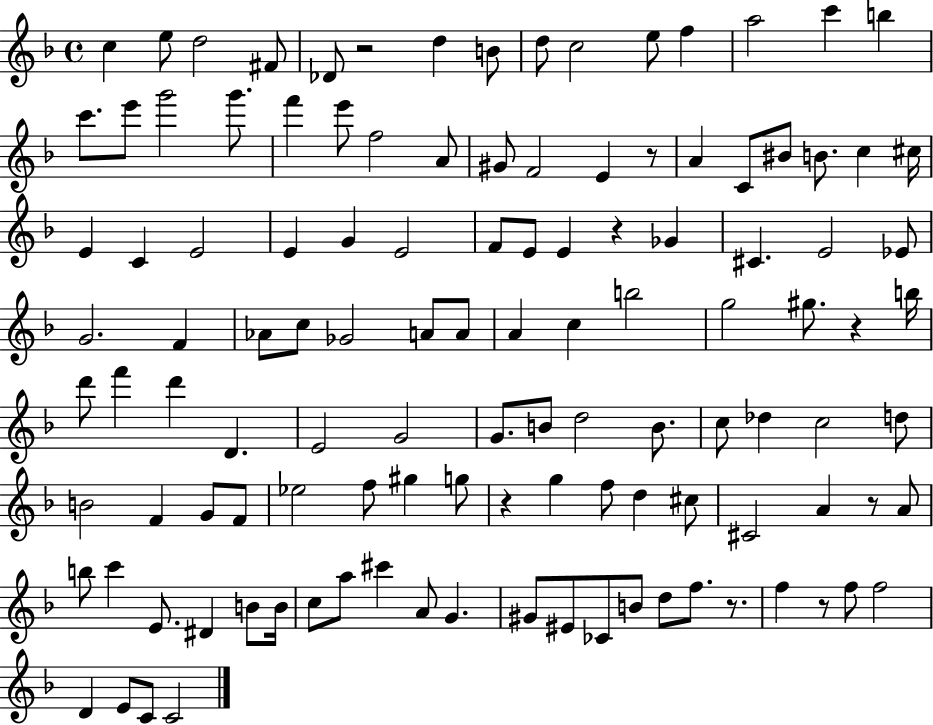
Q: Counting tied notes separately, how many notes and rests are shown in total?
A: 118